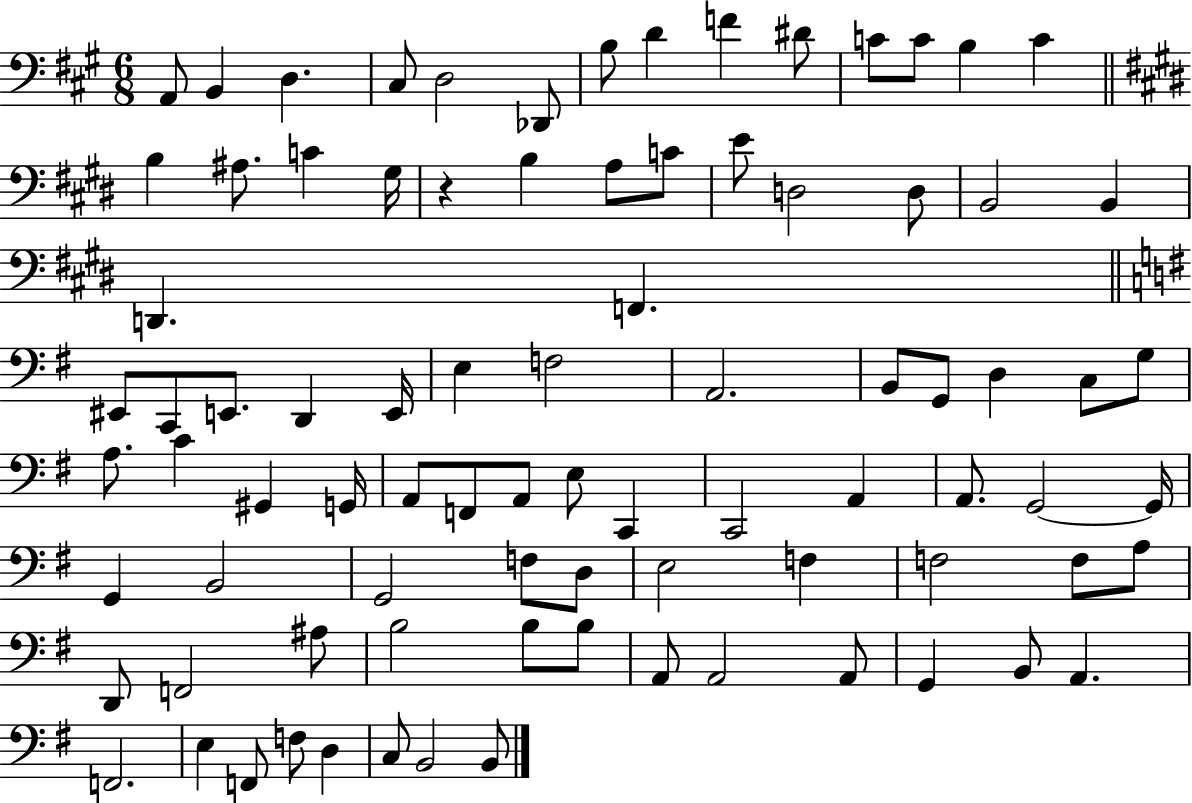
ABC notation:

X:1
T:
M:6/8
L:1/8
K:A clef=bass
A,, B,,2 D,3 | C, D,4 _D,, | B, D2 =F2 ^D | =C =C B,2 =C2 ||
K:E clef=bass
B,2 ^A,3/2 =C2 G,/2 | z2 B,2 A, =C | E =D,4 =D, | B,,4 B,,2 |
=D,,3 =F,,3 ||
K:G clef=bass
^E,, C,, =E,,3/2 D,,2 =E,,/2 | E,2 =F,4 | A,,6 | B,, G,, D,2 C, G, |
A,3/2 C2 ^G,,2 =G,,/2 | A,, =F,, A,, E, C,,2 | C,,4 A,,2 | A,,3/2 G,,4- G,,/2 |
G,,2 B,,4 | G,,4 =F, D, | E,4 =F,2 | =F,4 =F, A, |
D,, =F,,4 ^A, | B,4 B, B, | A,, A,,4 A,, | G,,2 B,, A,,3 |
=F,,6 | E,2 =F,, =F, D,2 | C, B,,4 B,, |]